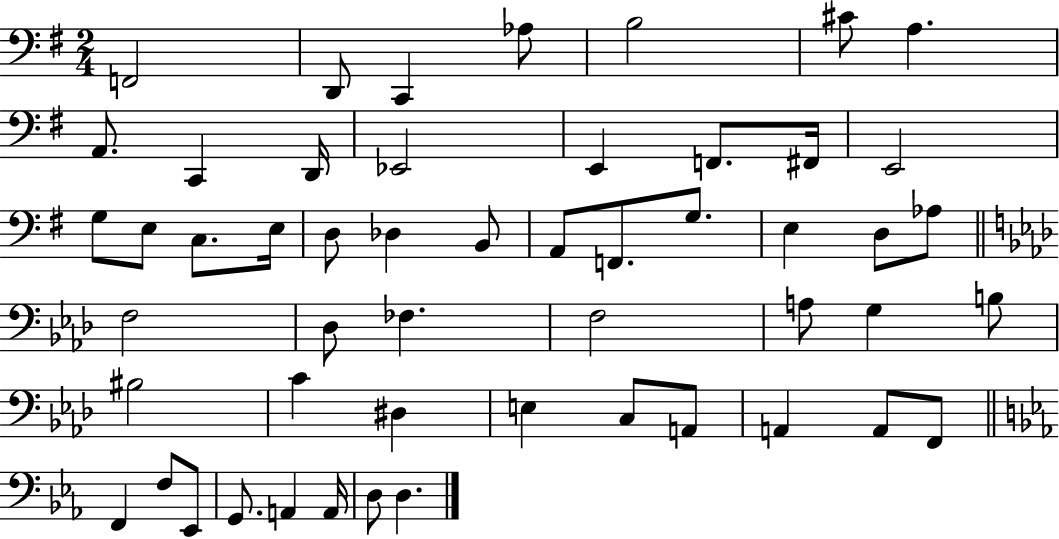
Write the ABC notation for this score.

X:1
T:
M:2/4
L:1/8
K:G clef=bass
=F,,4 | D,, C,,2 _A, | B,4 | ^C A,3 |
A,,3/2 C,,2 D,,/2 | _E,,4 | E,,2 =F,,3/2 ^F,,/2 | E,,4 |
G, E, C,3/2 E,/2 | D, _D,2 B,, | A,, =F,,3/2 G,3/2 | E,2 D, _A, ||
K:Ab clef=bass
F,4 | D, _F,3 | F,4 | =A, G,2 =B, |
^B,4 | C2 ^D,2 | =E,2 C, =A,, | =A,,2 =A,, F,, ||
K:Eb clef=bass
F,,2 F, E,, | G,,3/2 =A,,2 =A,,/2 | D, D,3 |]